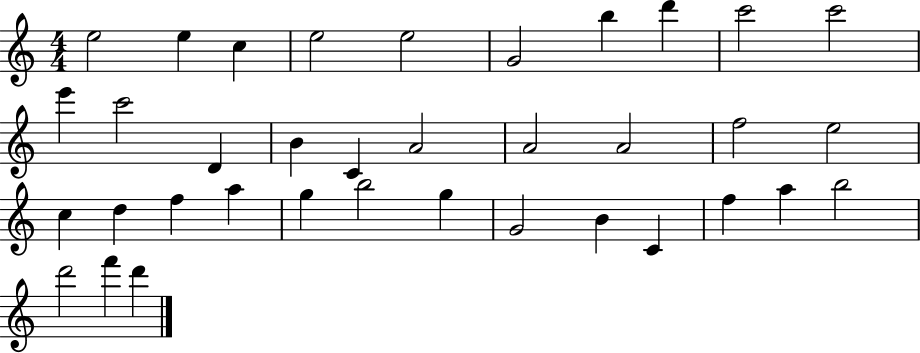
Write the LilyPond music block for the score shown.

{
  \clef treble
  \numericTimeSignature
  \time 4/4
  \key c \major
  e''2 e''4 c''4 | e''2 e''2 | g'2 b''4 d'''4 | c'''2 c'''2 | \break e'''4 c'''2 d'4 | b'4 c'4 a'2 | a'2 a'2 | f''2 e''2 | \break c''4 d''4 f''4 a''4 | g''4 b''2 g''4 | g'2 b'4 c'4 | f''4 a''4 b''2 | \break d'''2 f'''4 d'''4 | \bar "|."
}